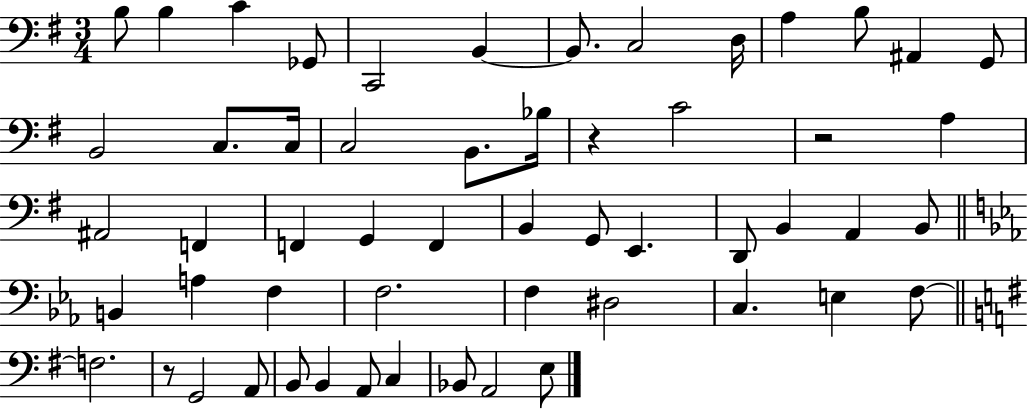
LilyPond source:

{
  \clef bass
  \numericTimeSignature
  \time 3/4
  \key g \major
  b8 b4 c'4 ges,8 | c,2 b,4~ | b,8. c2 d16 | a4 b8 ais,4 g,8 | \break b,2 c8. c16 | c2 b,8. bes16 | r4 c'2 | r2 a4 | \break ais,2 f,4 | f,4 g,4 f,4 | b,4 g,8 e,4. | d,8 b,4 a,4 b,8 | \break \bar "||" \break \key ees \major b,4 a4 f4 | f2. | f4 dis2 | c4. e4 f8~ | \break \bar "||" \break \key g \major f2. | r8 g,2 a,8 | b,8 b,4 a,8 c4 | bes,8 a,2 e8 | \break \bar "|."
}